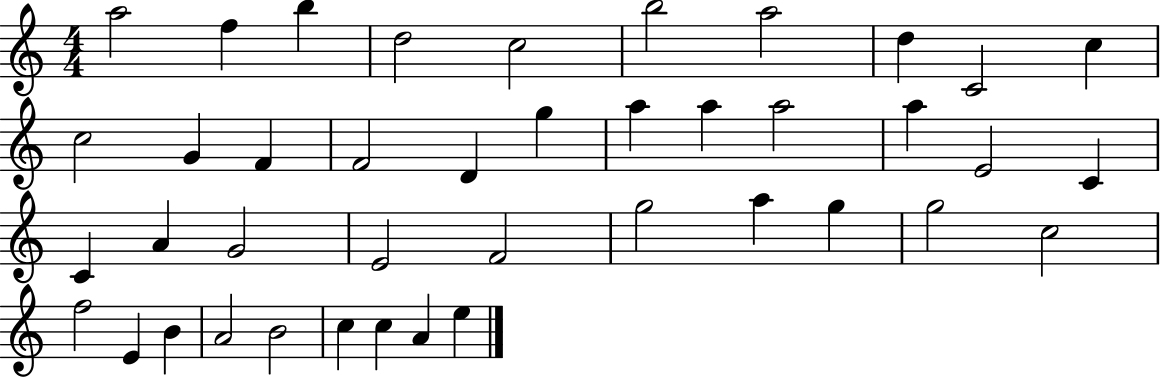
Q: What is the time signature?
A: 4/4